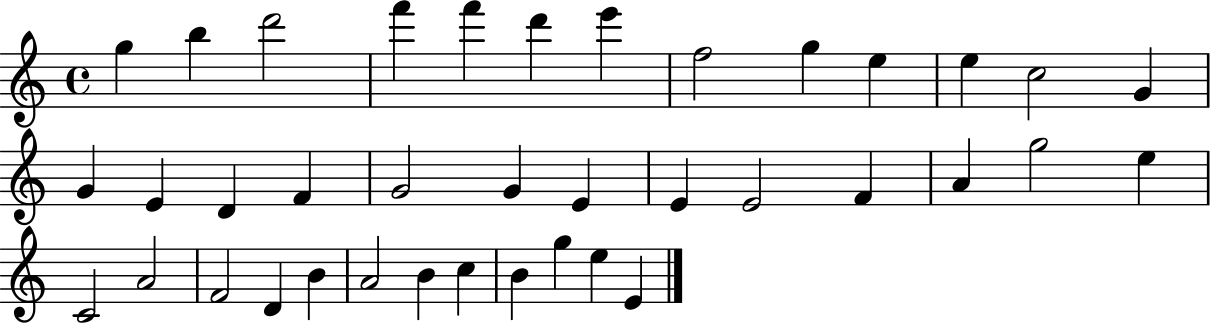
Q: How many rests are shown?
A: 0